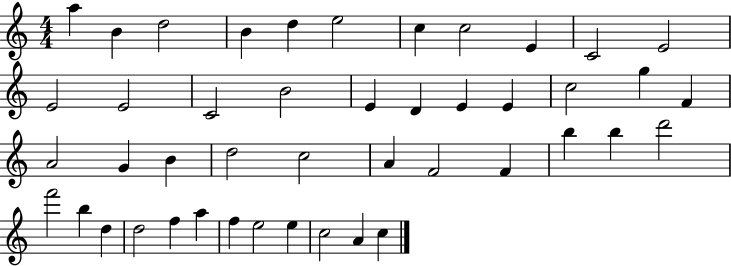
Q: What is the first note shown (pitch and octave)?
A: A5